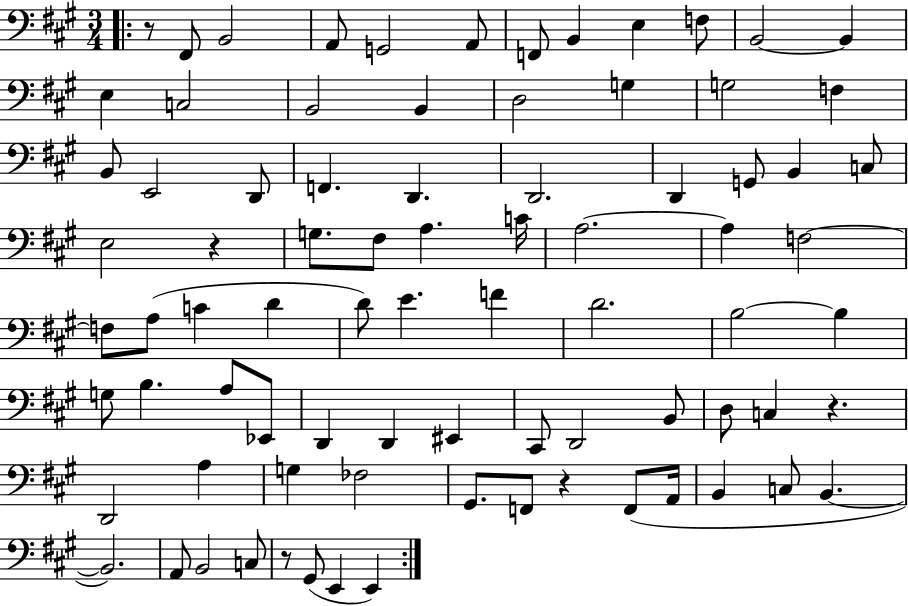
R/e F#2/e B2/h A2/e G2/h A2/e F2/e B2/q E3/q F3/e B2/h B2/q E3/q C3/h B2/h B2/q D3/h G3/q G3/h F3/q B2/e E2/h D2/e F2/q. D2/q. D2/h. D2/q G2/e B2/q C3/e E3/h R/q G3/e. F#3/e A3/q. C4/s A3/h. A3/q F3/h F3/e A3/e C4/q D4/q D4/e E4/q. F4/q D4/h. B3/h B3/q G3/e B3/q. A3/e Eb2/e D2/q D2/q E#2/q C#2/e D2/h B2/e D3/e C3/q R/q. D2/h A3/q G3/q Fb3/h G#2/e. F2/e R/q F2/e A2/s B2/q C3/e B2/q. B2/h. A2/e B2/h C3/e R/e G#2/e E2/q E2/q